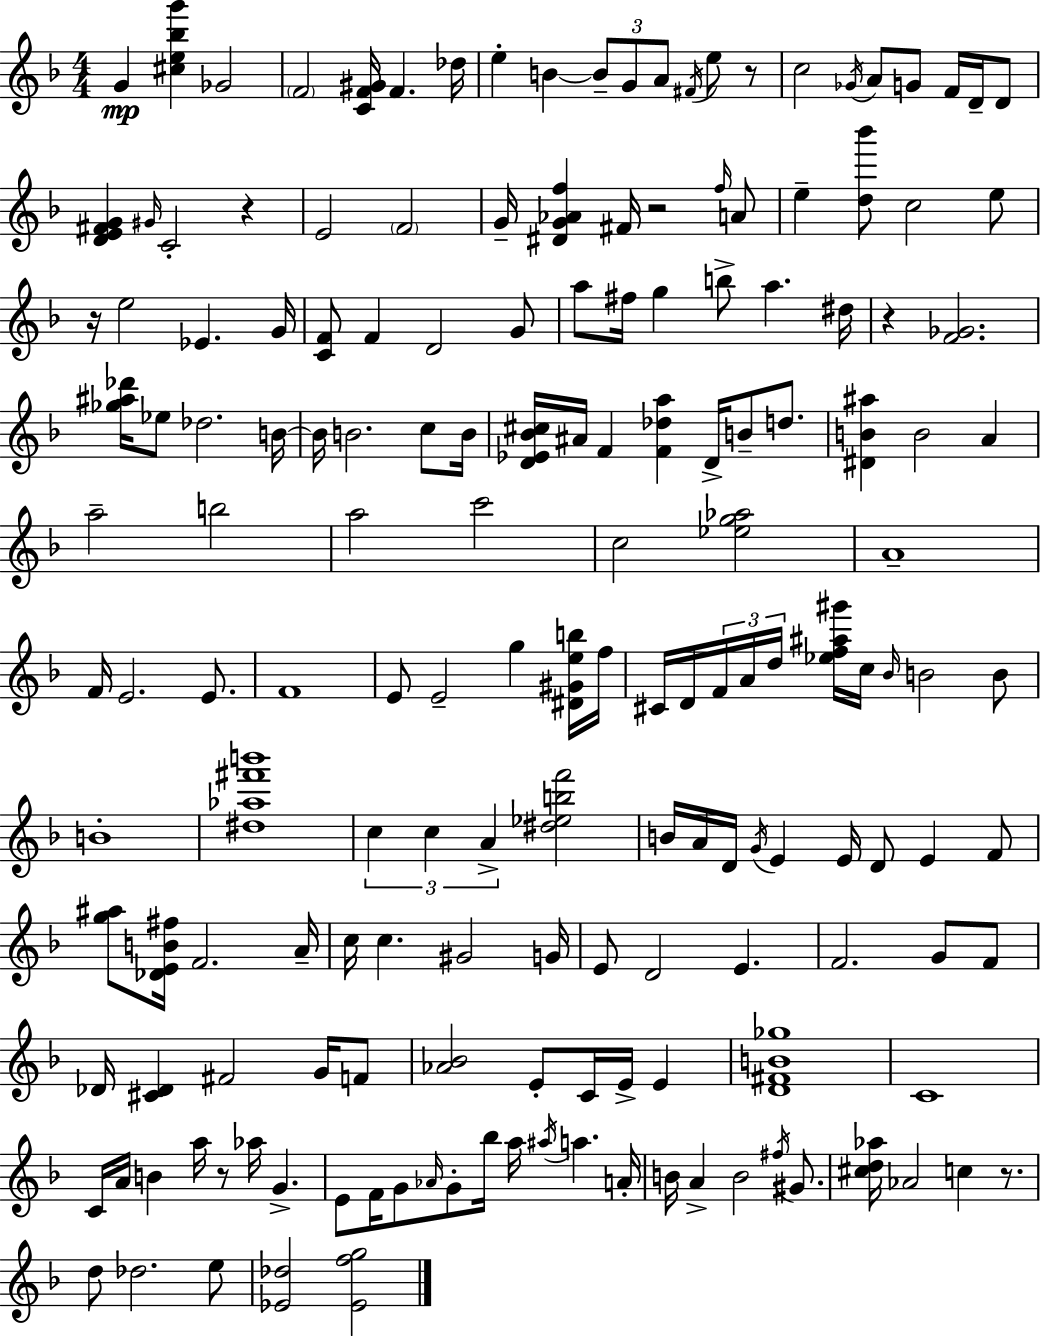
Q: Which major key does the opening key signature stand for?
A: F major